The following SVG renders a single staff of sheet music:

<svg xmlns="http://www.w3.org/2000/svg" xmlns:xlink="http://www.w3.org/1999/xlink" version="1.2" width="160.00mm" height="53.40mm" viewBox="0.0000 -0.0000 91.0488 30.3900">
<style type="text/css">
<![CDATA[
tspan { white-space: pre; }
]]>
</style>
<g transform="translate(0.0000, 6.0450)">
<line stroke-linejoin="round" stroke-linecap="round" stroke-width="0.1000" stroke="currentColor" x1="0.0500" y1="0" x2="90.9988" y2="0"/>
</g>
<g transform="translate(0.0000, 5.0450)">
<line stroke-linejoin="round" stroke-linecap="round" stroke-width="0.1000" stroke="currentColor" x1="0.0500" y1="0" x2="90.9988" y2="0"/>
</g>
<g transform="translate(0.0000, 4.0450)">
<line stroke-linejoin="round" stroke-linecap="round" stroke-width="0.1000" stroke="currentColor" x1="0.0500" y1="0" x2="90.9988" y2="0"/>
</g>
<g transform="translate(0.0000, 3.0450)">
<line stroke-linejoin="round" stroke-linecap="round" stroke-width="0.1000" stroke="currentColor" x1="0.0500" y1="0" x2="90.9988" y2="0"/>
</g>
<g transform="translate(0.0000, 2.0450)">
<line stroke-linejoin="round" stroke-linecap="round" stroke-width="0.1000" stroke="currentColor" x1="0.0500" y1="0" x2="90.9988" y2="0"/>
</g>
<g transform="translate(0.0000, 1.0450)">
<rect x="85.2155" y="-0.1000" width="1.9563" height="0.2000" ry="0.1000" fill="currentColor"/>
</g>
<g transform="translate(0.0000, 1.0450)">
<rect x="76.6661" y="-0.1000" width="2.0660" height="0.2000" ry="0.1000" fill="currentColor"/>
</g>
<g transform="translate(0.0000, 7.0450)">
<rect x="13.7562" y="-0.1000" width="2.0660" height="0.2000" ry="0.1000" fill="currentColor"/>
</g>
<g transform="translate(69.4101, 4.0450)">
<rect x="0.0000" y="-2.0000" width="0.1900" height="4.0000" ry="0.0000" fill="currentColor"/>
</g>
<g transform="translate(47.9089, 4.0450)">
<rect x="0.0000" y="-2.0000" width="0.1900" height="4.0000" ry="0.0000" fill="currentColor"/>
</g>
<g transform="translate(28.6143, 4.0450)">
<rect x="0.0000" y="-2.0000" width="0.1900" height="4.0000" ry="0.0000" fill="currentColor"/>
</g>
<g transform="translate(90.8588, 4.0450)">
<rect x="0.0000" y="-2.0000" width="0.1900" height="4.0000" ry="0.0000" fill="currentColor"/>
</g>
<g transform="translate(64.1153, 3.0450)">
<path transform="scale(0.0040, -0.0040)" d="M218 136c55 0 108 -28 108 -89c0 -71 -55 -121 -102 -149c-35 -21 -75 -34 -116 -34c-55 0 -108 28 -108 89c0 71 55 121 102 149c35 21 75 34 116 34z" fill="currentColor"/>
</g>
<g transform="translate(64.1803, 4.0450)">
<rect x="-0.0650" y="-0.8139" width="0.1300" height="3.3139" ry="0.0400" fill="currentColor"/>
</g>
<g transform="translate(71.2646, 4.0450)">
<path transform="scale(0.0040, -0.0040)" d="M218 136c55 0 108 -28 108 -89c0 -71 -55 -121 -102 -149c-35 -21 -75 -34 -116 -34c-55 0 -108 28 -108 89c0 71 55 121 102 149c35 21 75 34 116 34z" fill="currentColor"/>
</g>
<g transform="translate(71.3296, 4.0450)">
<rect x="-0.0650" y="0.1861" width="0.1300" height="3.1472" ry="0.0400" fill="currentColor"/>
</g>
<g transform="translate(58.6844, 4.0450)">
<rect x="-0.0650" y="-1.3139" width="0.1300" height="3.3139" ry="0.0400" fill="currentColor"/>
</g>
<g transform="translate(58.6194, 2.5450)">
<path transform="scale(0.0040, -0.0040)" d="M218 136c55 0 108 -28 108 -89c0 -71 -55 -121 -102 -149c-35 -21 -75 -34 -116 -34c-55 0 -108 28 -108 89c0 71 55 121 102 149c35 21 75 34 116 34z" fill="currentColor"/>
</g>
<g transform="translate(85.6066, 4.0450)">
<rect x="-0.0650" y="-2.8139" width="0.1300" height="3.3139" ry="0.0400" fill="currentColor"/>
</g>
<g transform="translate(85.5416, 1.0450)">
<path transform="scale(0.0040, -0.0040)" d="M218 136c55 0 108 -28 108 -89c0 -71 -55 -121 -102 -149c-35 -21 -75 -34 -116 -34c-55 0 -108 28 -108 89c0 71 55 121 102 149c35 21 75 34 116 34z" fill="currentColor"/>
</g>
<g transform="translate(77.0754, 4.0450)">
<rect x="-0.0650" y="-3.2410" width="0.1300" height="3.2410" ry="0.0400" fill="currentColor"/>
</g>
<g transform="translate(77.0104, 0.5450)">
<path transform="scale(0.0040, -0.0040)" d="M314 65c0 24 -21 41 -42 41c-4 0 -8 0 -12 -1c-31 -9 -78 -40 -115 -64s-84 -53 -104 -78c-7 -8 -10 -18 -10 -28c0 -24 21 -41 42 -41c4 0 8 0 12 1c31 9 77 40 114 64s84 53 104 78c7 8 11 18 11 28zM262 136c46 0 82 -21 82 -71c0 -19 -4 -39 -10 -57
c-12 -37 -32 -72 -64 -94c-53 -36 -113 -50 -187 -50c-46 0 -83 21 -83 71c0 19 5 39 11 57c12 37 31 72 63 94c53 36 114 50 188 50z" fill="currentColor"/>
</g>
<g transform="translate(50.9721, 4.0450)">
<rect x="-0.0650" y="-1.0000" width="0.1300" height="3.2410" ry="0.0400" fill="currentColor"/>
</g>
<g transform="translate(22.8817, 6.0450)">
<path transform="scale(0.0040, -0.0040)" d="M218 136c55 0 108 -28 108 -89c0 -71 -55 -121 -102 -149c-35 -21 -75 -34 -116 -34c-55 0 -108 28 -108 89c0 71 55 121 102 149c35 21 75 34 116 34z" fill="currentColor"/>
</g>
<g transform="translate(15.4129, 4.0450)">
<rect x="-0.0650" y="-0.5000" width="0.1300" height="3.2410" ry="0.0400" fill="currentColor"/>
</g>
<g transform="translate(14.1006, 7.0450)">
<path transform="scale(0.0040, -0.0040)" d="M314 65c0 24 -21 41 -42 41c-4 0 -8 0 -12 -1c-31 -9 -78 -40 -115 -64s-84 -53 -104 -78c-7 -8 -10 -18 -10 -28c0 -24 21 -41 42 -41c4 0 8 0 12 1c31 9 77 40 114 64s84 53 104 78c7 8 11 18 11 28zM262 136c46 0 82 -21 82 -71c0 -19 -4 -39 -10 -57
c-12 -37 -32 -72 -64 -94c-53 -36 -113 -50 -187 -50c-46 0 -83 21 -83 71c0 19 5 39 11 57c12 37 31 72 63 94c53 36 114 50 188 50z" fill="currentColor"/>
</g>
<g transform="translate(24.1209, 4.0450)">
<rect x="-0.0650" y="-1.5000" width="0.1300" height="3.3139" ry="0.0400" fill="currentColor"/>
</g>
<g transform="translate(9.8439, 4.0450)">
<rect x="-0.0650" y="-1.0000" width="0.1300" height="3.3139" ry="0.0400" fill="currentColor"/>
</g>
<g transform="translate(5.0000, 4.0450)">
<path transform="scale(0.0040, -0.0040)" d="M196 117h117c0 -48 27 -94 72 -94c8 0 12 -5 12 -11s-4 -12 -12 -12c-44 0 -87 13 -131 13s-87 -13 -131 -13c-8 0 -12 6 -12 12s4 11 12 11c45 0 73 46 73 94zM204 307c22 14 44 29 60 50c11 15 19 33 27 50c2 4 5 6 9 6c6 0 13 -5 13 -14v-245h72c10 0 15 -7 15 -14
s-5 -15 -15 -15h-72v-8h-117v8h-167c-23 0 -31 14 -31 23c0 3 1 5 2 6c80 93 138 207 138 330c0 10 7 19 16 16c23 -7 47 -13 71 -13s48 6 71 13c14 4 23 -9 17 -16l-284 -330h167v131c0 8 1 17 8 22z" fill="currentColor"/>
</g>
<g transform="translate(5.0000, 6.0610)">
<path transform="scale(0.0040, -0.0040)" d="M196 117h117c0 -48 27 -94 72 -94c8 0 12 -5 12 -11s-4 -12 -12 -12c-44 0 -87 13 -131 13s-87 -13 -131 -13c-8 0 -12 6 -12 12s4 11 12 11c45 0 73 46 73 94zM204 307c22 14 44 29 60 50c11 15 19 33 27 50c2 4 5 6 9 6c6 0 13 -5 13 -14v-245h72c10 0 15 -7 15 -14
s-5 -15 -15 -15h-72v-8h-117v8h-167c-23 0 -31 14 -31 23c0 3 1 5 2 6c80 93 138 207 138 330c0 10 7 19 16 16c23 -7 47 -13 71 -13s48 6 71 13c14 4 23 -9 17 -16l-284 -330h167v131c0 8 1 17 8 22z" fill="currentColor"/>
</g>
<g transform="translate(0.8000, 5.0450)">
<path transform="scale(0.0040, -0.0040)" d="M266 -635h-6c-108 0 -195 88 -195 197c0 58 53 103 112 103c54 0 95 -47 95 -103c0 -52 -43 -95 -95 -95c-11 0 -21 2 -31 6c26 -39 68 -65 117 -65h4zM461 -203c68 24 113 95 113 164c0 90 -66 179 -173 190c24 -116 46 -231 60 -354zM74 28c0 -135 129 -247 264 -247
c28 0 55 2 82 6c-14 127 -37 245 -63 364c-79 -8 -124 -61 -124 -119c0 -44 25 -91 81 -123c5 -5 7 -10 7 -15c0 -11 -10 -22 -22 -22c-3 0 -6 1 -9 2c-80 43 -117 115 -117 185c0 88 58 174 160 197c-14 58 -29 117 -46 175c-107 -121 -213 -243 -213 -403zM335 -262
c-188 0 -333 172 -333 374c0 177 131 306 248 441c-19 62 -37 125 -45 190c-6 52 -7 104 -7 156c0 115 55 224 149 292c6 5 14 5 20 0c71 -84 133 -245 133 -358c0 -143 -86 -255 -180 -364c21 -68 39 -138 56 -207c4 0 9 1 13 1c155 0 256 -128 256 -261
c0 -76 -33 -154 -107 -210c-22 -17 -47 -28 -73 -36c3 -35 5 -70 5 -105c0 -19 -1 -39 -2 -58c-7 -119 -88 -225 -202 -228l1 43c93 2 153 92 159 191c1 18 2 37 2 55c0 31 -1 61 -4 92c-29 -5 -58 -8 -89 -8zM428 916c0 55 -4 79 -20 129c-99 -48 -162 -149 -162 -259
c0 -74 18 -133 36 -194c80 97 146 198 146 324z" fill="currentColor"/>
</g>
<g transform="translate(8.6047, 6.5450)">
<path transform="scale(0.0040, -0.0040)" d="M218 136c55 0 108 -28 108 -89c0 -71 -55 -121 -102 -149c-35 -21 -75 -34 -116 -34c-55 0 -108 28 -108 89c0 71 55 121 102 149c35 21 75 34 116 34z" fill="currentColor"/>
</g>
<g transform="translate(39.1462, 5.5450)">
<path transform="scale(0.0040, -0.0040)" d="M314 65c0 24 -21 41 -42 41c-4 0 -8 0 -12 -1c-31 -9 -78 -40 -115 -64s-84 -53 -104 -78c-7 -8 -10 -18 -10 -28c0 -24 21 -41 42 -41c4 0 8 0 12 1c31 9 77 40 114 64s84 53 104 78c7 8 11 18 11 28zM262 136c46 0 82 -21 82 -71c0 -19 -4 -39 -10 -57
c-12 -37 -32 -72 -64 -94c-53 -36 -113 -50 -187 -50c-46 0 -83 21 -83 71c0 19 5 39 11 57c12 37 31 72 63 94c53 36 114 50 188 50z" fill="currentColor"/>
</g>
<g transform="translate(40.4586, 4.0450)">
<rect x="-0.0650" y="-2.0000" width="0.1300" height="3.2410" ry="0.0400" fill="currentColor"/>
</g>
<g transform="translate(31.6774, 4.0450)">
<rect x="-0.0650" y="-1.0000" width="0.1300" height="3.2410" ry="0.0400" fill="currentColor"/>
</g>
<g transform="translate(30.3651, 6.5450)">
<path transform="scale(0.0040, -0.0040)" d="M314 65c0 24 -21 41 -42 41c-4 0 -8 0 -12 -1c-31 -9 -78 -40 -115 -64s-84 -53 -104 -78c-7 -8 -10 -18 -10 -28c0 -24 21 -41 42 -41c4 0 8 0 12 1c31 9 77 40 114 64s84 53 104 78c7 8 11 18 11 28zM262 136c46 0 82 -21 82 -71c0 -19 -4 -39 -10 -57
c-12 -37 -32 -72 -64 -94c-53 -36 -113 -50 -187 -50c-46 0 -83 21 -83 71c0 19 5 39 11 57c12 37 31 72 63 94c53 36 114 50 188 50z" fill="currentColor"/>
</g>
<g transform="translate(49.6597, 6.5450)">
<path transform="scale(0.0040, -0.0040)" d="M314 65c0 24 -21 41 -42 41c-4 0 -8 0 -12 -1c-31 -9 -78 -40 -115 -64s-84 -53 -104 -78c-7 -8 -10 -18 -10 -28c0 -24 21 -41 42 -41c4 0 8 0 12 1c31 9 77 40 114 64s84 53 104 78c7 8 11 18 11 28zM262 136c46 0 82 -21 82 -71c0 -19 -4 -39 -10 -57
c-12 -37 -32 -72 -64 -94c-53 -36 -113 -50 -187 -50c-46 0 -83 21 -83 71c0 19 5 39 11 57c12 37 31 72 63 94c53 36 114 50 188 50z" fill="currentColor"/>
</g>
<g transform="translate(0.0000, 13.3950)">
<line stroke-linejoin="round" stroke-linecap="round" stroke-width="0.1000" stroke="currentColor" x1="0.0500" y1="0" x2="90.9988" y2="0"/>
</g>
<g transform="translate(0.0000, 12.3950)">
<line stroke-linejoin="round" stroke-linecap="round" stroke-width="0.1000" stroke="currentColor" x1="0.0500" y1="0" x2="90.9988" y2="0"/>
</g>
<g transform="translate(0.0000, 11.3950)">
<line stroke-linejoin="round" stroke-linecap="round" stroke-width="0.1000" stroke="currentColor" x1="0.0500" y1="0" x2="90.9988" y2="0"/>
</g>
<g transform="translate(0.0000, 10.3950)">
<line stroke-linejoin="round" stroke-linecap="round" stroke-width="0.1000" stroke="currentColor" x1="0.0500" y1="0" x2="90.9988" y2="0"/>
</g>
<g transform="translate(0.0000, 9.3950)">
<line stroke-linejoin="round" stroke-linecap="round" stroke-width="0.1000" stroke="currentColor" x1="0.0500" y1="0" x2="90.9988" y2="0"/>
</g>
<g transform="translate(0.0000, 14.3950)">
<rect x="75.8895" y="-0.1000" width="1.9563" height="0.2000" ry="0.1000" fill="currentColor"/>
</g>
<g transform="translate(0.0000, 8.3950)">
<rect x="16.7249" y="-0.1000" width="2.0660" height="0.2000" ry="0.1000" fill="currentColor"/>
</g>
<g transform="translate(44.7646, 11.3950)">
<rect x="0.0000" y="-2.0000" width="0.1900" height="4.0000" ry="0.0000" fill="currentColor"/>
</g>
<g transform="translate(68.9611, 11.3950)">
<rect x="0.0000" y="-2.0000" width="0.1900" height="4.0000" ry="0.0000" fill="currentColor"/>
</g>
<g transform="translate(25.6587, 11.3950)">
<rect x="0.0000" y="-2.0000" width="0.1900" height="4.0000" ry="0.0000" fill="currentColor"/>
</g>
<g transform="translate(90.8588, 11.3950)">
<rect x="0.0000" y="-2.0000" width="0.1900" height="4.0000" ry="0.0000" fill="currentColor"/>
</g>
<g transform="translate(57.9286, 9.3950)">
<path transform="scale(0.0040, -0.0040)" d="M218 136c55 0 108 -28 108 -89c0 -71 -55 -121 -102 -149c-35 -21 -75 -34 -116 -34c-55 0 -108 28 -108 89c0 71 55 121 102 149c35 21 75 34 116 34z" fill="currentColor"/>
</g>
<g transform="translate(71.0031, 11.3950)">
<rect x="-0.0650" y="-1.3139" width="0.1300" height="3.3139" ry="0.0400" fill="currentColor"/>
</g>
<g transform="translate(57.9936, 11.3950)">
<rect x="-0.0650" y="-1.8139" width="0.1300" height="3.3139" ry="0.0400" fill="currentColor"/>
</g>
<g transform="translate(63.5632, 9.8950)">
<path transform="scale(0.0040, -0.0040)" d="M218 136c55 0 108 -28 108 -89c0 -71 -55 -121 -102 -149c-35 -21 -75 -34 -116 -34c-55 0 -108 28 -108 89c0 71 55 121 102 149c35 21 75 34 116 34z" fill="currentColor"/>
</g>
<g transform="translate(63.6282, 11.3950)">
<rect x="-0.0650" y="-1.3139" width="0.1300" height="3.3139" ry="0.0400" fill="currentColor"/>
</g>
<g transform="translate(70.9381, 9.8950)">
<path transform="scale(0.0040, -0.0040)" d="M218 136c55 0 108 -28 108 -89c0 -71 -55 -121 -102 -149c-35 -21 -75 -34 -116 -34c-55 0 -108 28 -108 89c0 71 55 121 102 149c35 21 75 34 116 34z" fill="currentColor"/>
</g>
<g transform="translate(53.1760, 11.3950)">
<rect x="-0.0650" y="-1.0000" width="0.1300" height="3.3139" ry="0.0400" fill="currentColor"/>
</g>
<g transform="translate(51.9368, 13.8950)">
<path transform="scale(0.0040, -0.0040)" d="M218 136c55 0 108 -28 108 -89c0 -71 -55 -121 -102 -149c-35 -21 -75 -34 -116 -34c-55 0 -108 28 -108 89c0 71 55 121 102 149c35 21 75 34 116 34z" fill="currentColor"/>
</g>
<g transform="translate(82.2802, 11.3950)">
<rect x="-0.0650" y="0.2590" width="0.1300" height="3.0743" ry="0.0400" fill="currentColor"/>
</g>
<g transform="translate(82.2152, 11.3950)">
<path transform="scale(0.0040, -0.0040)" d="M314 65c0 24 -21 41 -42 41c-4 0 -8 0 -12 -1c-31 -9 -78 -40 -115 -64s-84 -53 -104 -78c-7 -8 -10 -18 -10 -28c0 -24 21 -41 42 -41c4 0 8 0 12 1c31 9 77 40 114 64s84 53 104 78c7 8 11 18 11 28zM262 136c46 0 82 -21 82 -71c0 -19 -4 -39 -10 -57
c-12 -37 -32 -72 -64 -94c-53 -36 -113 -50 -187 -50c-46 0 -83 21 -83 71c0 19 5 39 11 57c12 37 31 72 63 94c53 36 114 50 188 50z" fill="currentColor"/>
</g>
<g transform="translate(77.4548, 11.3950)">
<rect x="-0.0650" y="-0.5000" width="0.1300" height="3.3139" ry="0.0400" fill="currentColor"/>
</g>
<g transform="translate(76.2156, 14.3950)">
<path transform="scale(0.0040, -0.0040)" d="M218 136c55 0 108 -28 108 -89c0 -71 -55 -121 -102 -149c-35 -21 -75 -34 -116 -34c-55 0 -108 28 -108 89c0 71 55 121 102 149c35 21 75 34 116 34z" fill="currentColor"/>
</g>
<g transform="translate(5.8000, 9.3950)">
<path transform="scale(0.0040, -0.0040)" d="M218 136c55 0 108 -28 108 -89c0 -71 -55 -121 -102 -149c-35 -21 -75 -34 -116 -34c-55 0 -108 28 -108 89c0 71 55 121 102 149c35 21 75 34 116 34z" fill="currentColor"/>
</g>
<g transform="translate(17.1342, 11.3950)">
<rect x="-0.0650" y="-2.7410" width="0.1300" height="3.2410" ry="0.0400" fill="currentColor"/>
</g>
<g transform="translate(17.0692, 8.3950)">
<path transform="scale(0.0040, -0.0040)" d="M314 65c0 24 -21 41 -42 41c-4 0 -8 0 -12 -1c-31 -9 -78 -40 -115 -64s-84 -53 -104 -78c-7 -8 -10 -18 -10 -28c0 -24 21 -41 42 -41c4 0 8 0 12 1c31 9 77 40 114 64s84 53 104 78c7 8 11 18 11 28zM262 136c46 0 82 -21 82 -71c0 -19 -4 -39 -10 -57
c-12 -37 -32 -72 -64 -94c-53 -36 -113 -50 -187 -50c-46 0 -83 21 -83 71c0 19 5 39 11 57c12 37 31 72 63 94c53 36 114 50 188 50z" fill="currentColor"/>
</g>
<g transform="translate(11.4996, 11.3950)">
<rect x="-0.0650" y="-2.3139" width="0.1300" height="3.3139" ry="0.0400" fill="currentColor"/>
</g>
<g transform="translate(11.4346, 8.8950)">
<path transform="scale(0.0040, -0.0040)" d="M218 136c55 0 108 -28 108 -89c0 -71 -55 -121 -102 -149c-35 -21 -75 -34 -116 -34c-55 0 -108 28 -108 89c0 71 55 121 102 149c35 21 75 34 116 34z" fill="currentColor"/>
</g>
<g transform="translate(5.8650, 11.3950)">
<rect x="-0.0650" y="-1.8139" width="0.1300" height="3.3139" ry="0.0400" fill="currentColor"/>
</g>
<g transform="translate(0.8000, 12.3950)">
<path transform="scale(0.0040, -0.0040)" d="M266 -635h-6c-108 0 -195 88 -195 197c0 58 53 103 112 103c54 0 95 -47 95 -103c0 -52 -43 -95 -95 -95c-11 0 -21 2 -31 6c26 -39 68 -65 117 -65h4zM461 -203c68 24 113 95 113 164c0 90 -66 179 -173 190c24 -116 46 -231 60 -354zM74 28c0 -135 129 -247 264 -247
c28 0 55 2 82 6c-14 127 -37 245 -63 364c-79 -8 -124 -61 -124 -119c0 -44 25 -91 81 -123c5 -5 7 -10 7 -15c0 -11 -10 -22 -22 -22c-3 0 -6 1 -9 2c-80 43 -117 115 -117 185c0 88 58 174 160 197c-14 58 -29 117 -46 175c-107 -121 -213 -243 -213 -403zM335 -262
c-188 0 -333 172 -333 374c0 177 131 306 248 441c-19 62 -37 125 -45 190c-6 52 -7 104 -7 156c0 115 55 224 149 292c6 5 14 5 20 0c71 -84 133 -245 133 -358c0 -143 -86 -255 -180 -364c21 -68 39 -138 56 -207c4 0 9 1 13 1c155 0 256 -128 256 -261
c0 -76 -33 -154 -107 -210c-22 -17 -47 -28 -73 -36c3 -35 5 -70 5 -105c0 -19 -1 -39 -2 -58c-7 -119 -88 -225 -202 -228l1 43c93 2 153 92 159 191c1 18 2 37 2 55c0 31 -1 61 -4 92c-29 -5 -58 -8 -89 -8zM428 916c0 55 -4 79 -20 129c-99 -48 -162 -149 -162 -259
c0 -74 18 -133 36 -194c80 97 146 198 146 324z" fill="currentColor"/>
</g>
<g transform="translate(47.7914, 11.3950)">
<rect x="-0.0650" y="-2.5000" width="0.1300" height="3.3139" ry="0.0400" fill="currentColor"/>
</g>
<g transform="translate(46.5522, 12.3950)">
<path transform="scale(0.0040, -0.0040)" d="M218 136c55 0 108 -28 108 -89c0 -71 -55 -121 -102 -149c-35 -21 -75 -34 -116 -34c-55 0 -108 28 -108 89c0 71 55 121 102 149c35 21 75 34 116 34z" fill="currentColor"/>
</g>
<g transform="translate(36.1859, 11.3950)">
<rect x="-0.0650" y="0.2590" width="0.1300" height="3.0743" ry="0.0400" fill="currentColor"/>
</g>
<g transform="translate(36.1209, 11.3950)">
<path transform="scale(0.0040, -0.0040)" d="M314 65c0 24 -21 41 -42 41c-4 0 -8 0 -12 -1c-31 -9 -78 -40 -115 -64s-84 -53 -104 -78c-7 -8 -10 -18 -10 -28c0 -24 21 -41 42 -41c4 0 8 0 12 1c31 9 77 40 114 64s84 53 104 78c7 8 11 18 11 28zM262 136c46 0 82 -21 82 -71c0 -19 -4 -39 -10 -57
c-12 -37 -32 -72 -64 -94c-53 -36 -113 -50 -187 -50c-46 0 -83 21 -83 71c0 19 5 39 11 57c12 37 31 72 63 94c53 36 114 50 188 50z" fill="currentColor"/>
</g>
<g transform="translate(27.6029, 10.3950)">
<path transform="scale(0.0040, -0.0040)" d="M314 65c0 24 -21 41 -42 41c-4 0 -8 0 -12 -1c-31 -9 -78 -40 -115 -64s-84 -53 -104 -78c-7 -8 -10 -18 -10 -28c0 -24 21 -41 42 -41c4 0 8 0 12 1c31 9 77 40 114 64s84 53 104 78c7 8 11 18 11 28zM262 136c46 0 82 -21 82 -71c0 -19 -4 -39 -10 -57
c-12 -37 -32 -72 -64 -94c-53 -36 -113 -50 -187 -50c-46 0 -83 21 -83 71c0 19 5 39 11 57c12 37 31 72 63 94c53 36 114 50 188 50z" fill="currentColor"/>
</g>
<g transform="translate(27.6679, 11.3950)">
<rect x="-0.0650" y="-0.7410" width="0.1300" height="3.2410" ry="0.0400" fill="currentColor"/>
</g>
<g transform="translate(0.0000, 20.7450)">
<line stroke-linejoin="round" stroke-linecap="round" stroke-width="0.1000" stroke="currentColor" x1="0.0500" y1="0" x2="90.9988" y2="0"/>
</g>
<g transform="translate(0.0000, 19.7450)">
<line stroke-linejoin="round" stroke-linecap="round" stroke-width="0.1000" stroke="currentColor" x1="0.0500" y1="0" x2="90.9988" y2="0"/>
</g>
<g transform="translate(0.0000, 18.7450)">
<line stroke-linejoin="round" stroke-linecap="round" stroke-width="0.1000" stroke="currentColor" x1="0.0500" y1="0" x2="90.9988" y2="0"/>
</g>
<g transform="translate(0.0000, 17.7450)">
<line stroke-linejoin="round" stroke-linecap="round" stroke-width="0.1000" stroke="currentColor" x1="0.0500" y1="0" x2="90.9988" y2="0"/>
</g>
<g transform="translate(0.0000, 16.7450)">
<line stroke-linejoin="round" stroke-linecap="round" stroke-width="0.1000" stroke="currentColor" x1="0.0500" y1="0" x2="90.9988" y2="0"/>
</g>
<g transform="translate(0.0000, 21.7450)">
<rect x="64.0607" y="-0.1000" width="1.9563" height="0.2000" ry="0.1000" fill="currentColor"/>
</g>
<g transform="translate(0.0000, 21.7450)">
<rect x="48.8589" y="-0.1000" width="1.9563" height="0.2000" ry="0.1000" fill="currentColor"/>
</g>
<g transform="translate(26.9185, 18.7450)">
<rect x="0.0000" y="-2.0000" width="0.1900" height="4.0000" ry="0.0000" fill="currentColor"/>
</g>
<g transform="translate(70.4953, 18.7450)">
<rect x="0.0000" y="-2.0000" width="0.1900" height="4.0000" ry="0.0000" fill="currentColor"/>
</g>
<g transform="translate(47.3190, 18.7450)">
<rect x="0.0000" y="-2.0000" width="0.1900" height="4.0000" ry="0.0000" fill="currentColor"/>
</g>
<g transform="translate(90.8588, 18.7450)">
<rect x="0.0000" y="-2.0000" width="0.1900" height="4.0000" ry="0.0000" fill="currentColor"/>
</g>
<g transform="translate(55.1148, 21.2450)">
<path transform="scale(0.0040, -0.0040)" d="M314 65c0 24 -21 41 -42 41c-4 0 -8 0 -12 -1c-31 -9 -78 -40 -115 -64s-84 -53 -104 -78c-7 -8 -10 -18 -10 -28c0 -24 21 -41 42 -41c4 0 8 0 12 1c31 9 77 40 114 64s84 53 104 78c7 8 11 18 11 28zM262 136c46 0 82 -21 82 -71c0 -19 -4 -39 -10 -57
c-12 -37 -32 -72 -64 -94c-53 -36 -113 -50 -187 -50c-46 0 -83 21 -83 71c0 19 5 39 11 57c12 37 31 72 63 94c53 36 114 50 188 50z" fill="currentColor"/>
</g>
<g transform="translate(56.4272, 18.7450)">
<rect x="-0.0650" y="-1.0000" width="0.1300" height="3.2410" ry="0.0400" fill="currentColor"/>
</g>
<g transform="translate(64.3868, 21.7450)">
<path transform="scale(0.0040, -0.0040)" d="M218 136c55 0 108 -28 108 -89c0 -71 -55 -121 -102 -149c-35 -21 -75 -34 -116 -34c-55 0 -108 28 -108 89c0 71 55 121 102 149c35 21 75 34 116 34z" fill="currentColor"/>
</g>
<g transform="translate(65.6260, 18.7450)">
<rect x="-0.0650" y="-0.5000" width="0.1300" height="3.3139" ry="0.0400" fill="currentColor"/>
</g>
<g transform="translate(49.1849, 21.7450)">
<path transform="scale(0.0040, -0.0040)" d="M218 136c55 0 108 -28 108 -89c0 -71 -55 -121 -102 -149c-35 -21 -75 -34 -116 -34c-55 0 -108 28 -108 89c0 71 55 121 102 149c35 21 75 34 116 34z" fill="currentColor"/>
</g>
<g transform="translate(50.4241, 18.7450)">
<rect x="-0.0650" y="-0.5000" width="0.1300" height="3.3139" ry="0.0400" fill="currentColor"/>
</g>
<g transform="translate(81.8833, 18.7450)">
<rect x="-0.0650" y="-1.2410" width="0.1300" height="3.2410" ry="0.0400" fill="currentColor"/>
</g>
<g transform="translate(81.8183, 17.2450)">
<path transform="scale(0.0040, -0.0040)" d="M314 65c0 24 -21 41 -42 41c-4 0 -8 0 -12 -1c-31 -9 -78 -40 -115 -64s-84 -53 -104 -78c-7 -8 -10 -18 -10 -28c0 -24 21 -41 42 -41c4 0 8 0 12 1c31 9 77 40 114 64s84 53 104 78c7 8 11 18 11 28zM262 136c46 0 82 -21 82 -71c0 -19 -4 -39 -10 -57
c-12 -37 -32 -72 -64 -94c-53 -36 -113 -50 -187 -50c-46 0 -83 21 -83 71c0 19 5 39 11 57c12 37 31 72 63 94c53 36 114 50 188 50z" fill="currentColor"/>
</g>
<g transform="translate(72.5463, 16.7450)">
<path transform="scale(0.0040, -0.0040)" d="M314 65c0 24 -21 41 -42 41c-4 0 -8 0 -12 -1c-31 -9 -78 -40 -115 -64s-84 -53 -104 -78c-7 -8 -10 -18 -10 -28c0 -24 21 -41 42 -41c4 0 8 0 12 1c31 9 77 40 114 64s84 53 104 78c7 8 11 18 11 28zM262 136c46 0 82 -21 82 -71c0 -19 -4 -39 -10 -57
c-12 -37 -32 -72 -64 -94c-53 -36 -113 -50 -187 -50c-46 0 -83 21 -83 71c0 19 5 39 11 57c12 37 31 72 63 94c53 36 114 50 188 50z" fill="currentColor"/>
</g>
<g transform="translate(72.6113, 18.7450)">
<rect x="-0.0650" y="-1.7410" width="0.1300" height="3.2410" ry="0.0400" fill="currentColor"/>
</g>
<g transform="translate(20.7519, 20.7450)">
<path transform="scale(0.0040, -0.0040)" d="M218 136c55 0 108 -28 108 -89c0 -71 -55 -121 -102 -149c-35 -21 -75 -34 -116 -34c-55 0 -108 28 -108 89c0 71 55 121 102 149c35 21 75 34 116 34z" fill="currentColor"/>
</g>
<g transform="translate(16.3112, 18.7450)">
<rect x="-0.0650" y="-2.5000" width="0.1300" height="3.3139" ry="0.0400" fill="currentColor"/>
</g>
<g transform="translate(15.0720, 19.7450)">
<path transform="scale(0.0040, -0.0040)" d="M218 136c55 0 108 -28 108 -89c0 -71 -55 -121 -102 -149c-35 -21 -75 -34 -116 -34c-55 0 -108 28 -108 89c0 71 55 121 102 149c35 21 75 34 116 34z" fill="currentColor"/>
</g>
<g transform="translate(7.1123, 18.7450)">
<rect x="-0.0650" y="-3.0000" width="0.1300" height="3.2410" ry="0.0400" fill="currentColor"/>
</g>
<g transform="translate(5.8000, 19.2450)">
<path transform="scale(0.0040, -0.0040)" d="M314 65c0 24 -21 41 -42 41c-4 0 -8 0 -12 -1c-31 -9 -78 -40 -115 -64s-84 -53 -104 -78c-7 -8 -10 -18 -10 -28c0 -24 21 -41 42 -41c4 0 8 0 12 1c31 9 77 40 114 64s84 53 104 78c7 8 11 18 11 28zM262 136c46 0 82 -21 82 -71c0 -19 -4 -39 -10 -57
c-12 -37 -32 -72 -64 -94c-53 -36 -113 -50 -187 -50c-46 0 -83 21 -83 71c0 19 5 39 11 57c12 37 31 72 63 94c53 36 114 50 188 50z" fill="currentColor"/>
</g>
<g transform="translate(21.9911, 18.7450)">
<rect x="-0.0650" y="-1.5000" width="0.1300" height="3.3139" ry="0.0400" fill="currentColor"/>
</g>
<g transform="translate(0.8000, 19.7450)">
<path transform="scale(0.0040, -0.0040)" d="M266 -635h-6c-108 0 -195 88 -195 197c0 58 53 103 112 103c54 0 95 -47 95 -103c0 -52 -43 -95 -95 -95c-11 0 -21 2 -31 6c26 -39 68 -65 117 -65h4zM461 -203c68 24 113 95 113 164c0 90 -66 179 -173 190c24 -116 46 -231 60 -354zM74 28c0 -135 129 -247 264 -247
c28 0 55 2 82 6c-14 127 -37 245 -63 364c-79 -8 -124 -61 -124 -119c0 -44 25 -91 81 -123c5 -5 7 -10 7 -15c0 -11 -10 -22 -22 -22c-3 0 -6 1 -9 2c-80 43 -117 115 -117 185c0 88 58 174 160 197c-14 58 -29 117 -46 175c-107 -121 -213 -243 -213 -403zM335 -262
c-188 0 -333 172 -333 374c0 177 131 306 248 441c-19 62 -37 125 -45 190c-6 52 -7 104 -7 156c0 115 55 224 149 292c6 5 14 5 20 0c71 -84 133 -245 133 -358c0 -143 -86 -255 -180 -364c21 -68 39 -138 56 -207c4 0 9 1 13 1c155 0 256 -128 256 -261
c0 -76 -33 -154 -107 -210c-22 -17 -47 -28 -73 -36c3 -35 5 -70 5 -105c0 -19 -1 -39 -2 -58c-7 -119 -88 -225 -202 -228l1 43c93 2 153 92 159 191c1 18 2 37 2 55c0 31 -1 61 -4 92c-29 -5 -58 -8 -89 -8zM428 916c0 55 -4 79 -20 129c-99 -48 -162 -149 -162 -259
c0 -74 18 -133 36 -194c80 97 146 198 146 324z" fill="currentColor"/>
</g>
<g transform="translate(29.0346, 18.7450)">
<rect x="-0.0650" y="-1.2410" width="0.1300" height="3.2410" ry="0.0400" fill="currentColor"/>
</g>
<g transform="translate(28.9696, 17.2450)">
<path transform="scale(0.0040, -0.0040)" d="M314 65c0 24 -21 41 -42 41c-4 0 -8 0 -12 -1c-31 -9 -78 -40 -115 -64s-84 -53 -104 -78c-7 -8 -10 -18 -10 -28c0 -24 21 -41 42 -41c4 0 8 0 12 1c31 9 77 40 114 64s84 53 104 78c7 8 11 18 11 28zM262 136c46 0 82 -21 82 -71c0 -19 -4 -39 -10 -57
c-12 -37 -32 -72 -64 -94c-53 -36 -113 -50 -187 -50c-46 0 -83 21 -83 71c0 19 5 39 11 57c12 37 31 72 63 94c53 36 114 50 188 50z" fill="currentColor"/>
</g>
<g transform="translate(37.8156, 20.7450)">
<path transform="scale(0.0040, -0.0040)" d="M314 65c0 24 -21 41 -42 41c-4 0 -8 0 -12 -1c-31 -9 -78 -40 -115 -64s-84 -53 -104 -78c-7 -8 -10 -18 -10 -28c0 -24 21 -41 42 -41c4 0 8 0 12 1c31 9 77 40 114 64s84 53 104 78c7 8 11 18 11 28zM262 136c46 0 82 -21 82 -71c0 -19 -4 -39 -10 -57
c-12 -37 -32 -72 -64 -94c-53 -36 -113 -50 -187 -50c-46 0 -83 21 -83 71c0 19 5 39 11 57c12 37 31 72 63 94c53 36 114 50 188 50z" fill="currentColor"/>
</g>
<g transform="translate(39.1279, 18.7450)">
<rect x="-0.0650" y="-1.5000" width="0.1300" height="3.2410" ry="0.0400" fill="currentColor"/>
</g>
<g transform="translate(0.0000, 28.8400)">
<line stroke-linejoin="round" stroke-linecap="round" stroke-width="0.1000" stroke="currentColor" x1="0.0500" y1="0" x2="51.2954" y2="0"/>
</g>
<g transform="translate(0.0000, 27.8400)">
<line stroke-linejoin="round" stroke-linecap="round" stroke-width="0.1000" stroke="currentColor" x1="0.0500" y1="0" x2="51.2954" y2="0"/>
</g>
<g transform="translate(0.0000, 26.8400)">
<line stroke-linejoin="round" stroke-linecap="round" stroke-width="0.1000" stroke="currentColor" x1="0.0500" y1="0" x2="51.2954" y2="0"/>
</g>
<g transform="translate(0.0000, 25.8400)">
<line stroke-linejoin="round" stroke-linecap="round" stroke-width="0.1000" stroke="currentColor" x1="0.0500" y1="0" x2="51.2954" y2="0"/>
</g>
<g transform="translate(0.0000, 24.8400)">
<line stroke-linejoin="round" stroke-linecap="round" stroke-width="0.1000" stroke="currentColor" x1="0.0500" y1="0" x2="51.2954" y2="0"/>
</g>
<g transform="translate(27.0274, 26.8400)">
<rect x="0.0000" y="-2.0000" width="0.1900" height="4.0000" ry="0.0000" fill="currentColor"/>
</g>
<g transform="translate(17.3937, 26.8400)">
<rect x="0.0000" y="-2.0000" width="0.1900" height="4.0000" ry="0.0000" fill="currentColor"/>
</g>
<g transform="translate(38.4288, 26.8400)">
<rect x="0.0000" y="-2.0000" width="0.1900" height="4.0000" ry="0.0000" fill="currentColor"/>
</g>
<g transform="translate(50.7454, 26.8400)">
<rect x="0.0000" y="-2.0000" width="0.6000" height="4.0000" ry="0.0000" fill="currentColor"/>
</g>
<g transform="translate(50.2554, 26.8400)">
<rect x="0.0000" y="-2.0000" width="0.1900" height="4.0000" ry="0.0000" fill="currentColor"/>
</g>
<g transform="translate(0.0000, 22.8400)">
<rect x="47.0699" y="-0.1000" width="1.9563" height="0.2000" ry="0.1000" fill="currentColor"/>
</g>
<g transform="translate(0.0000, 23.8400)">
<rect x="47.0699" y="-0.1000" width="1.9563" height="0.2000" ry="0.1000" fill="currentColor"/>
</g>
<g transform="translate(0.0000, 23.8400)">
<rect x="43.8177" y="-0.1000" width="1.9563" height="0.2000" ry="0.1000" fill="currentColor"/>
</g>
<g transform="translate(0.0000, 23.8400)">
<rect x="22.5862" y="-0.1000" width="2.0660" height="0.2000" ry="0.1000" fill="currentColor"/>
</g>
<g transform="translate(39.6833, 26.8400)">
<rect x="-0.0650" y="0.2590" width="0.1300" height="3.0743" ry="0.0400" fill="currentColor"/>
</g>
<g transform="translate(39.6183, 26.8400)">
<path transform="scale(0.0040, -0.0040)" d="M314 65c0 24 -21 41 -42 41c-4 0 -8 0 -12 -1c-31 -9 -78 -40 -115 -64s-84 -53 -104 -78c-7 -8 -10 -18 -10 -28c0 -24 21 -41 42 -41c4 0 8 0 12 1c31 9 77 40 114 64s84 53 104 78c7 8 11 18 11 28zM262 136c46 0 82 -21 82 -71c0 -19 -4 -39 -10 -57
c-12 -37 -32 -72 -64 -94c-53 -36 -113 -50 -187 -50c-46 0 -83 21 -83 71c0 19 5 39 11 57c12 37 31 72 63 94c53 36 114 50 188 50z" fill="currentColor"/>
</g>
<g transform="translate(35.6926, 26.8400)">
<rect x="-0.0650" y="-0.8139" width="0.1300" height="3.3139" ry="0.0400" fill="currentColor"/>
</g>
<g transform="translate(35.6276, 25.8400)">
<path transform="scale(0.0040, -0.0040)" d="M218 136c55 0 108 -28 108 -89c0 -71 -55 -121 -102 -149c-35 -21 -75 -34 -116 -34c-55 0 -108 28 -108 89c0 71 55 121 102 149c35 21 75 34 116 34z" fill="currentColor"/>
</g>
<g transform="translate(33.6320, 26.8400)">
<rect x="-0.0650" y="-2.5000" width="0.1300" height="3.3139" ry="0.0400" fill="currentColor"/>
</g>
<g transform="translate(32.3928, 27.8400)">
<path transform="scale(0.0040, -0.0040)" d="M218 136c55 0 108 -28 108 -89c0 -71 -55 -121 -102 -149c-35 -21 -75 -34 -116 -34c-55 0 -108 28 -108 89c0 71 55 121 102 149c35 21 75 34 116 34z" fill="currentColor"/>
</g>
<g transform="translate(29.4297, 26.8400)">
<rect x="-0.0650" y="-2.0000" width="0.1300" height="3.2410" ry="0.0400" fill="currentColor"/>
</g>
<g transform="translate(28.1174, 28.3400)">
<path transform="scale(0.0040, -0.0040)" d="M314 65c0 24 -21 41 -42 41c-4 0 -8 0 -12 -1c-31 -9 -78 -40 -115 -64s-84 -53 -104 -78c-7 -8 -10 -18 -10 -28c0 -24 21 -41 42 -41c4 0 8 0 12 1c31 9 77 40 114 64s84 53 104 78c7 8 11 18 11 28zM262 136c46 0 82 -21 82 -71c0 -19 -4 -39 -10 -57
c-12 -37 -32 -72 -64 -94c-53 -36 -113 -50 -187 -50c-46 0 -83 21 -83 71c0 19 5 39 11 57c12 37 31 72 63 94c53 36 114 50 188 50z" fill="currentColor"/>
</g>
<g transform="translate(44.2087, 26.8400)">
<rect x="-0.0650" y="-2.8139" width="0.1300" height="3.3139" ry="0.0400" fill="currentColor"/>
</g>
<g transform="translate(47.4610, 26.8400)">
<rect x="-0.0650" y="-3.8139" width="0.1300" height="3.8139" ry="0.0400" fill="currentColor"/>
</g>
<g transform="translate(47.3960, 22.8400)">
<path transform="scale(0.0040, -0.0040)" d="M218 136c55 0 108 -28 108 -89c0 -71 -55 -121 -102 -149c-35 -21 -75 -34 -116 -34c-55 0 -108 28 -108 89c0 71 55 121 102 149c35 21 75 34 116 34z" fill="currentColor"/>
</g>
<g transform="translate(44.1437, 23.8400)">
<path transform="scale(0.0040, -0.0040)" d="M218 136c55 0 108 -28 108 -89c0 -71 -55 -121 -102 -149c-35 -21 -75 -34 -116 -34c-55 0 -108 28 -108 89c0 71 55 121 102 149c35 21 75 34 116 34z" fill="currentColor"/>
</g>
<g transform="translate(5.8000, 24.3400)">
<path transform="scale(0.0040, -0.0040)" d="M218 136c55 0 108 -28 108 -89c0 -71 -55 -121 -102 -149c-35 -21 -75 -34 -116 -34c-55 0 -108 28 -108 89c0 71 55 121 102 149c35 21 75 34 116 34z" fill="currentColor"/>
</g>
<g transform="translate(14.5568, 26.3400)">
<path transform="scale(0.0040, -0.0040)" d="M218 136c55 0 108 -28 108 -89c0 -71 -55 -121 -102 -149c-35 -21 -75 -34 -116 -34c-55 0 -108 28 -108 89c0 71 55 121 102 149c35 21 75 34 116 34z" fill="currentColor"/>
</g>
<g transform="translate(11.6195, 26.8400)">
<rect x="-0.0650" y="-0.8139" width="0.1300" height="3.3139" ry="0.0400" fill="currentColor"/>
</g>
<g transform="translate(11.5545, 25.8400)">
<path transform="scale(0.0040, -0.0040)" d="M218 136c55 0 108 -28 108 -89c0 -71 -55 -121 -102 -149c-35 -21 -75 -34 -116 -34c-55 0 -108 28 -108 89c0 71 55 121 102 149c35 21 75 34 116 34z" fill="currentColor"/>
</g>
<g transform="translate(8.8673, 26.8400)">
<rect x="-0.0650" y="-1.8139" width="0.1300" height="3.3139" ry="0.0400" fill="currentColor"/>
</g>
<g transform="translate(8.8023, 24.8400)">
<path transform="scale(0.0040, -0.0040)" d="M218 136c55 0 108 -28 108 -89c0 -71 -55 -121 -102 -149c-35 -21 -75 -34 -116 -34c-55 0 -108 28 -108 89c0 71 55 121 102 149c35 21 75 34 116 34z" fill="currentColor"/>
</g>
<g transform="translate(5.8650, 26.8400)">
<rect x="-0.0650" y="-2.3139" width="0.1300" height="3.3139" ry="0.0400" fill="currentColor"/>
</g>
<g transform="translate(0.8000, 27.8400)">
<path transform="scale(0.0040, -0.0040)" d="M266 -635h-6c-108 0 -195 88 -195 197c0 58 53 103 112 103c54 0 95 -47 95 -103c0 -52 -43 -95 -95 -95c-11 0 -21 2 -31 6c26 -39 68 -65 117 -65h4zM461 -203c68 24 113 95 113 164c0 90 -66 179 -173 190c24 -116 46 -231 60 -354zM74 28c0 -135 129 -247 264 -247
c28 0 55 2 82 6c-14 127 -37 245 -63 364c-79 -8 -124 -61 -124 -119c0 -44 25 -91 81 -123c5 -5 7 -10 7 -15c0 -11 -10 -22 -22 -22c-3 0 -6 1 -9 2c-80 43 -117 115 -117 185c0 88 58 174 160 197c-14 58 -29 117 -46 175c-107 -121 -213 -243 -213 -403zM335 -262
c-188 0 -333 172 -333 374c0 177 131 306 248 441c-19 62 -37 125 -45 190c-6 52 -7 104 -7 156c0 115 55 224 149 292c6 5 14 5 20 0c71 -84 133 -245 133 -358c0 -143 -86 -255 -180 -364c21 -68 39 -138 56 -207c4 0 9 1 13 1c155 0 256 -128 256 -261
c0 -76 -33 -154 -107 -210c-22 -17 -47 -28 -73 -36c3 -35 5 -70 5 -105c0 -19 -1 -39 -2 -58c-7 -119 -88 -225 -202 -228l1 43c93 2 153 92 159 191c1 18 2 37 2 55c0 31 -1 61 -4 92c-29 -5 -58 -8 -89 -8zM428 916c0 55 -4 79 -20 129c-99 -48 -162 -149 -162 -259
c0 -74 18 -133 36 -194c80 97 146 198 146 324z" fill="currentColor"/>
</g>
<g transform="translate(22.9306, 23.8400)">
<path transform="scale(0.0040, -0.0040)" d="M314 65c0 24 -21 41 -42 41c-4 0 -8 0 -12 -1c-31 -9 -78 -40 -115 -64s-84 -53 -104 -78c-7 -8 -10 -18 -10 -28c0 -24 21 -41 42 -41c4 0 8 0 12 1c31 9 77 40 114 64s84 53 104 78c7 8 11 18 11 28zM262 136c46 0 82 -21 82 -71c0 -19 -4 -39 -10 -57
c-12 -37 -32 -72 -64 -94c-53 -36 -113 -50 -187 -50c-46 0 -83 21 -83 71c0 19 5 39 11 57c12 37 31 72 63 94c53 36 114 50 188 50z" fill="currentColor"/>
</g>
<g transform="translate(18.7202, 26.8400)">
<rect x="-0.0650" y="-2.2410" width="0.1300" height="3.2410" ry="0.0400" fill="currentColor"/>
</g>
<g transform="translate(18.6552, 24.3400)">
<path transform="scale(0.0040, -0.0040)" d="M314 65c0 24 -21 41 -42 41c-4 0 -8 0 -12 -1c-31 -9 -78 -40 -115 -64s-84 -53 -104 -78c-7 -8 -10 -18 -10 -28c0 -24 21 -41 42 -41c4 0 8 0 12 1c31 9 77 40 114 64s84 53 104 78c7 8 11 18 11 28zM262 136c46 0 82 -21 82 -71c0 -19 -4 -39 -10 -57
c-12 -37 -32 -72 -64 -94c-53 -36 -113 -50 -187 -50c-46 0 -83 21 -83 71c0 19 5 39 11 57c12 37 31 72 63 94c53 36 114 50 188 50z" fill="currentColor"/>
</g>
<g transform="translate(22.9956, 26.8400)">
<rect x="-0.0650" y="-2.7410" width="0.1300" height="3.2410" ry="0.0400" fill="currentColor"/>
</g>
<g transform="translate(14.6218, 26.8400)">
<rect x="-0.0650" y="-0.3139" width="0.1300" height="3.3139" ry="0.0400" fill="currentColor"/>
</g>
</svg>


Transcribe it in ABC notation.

X:1
T:
M:4/4
L:1/8
K:C
D2 C4 E2 | D4 F4 | D4 e2 d2 | B2 b4 a2 |
f2 g2 a4 | d4 B4 | G2 D2 f2 e2 | e2 C2 B4 |
A4 G2 E2 | e4 E4 | C2 D4 C2 | f4 e4 |
g2 f2 d2 c2 | g4 a4 | F4 G2 d2 | B4 a2 c'2 |]